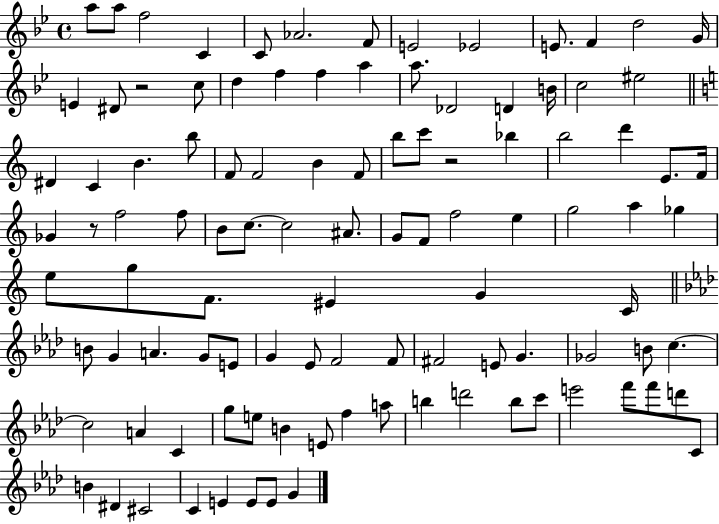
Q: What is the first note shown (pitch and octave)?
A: A5